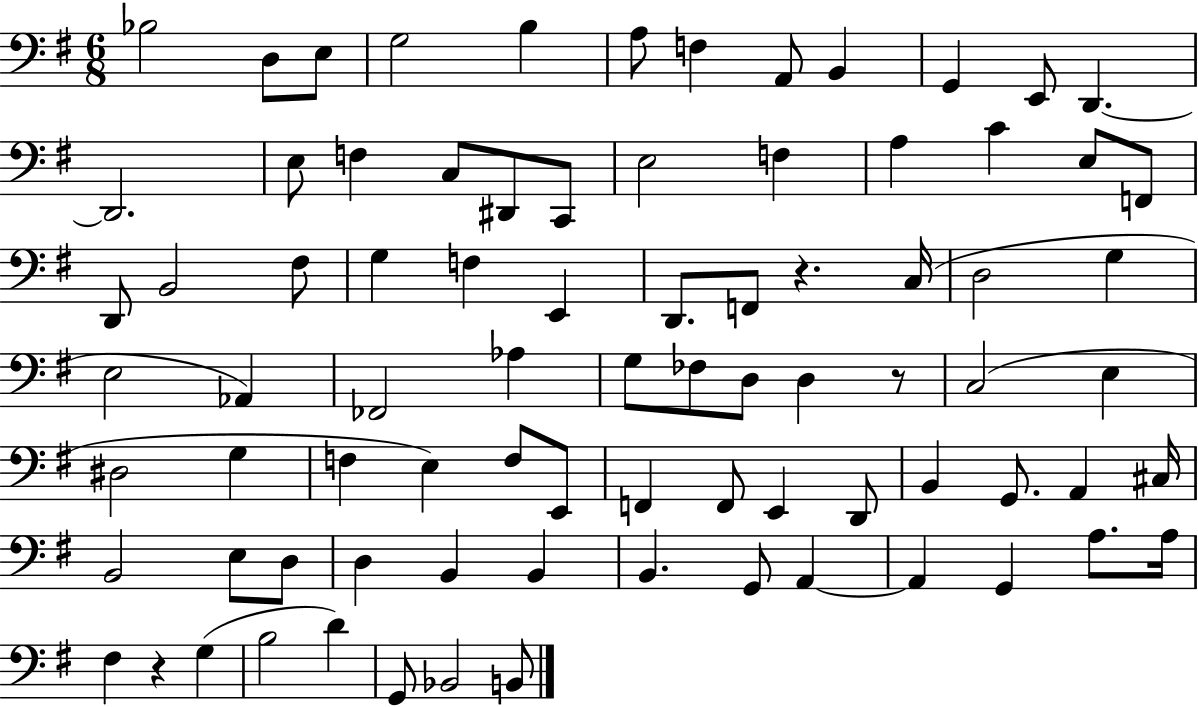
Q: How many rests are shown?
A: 3